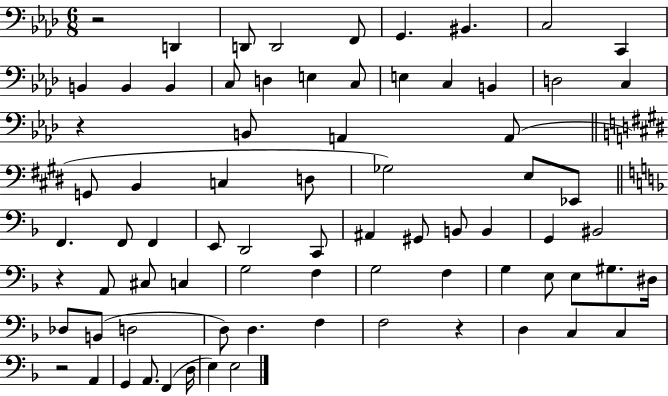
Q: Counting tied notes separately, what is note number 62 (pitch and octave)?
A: D3